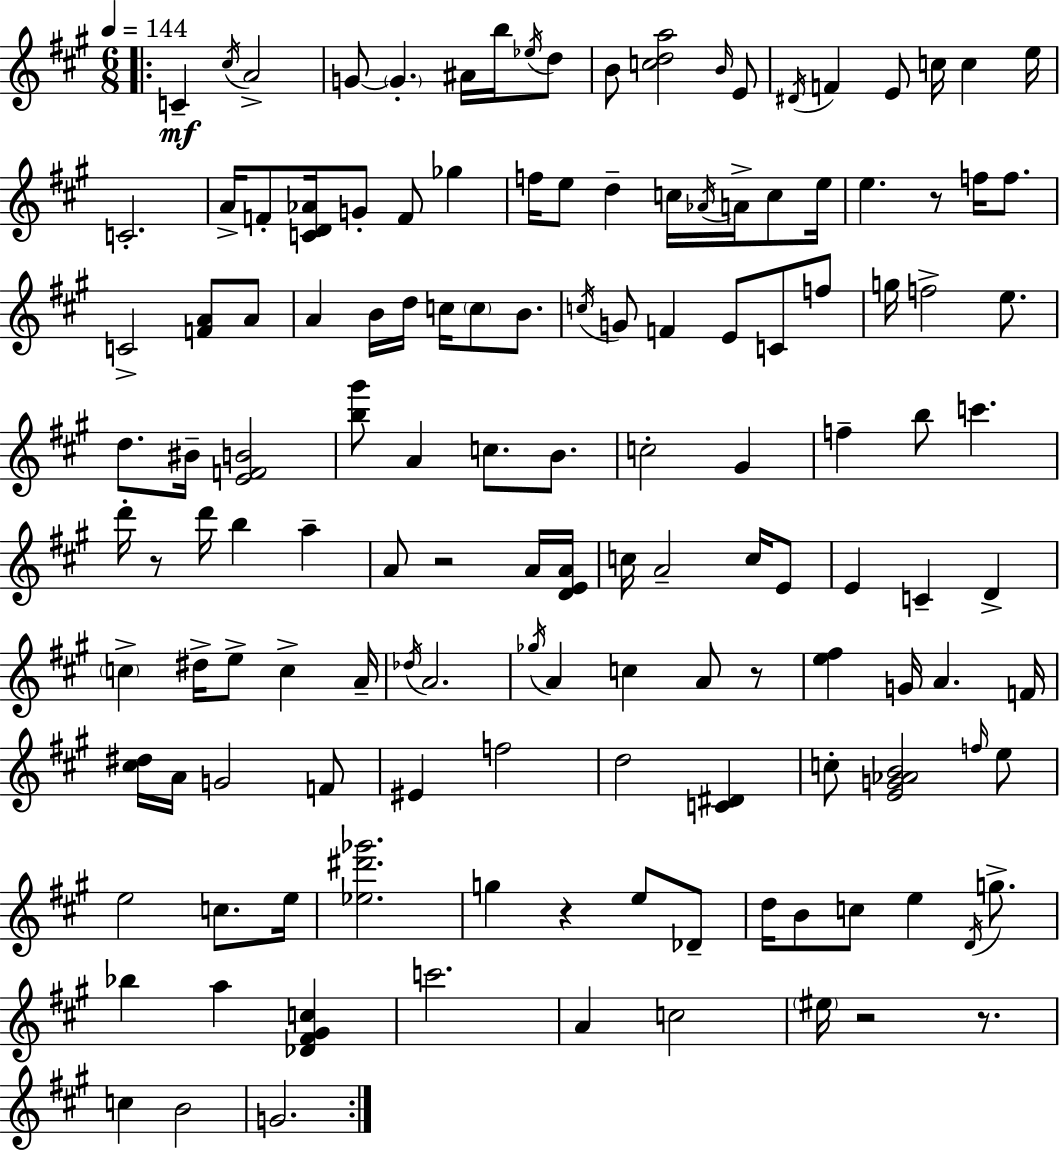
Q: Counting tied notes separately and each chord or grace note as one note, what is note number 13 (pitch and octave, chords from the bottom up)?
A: E4